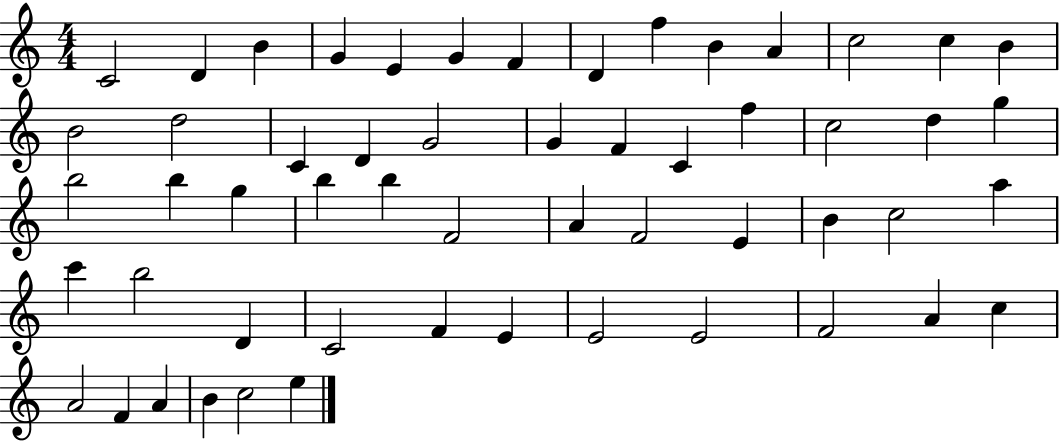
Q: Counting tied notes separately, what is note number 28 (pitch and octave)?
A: B5